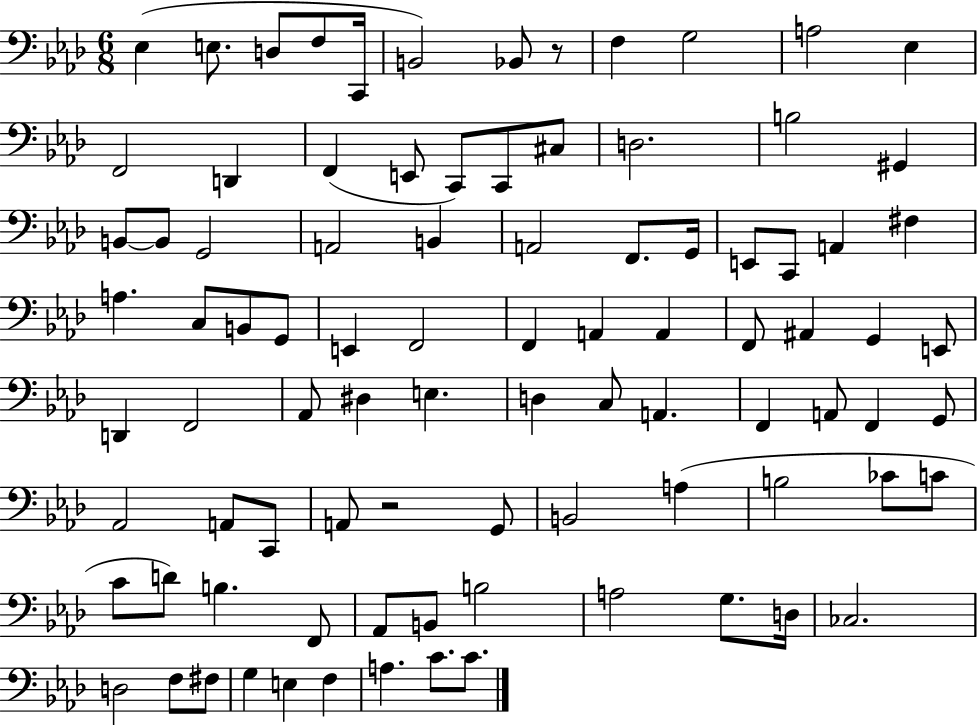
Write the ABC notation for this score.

X:1
T:
M:6/8
L:1/8
K:Ab clef=bass
(E,2 =E,3/2 =D, F, C,,/2 | =B,,4) _B,, z | F,2 G,4 | =A,4 E,2 |
F,,4 =D,,2 | (F,,2 =E,, C,,) C,, ^C, | =D,6 | =B,4 ^G,,2 |
=B,,- =B,, G,,4 | =A,,4 =B,,2 | =A,,4 F,,3/2 G,,/2 | =E,, C,, =A,,2 ^F,2 |
=A,3 C, =B,, G,, | =E,,2 F,,4 | F,,2 =A,,2 =A,,2 | F,, ^A,,2 G,,2 =E,, |
=D,,2 F,,4 | A,, ^D,2 =E,3 | =D,2 C, =A,,3 | F,,2 =A,, F,,2 G,, |
A,,4 =A,, C,, | =A,, z4 G,, | =B,,4 (=A,2 | =B,4 _C =C |
C =D) =B,3 F,, | A,, =B,, =B,4 | =A,4 G,3/2 =D,/2 | _C,6 |
=D,4 F, ^F, | G,2 =E,2 F,2 | =A,3 C3/2 C3/2 |]